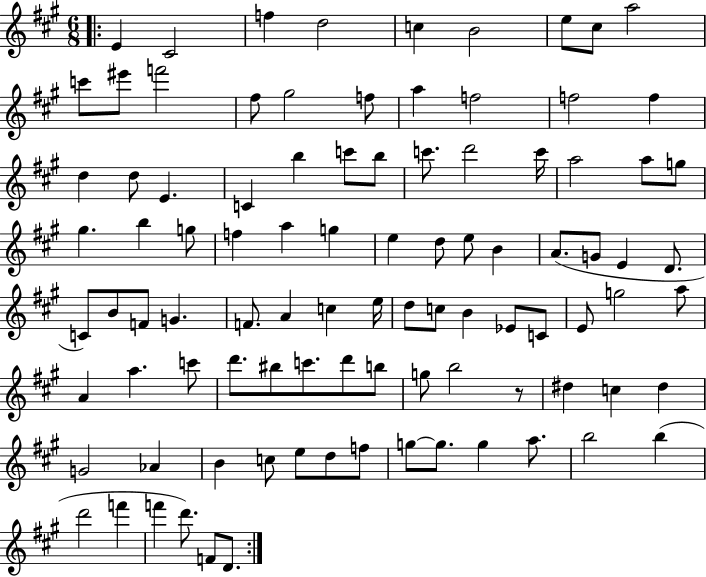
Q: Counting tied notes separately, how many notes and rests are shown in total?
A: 95